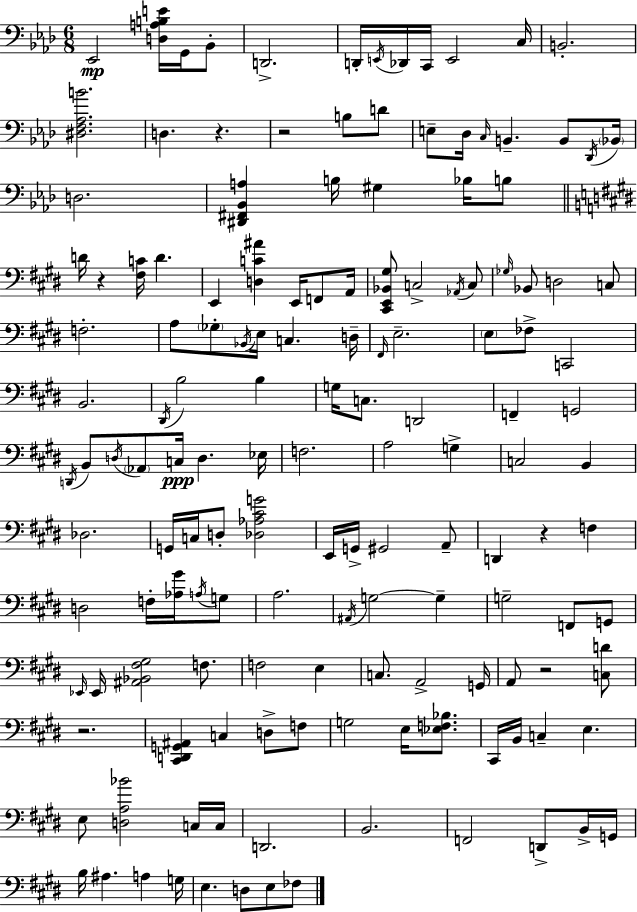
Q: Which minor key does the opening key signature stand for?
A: F minor